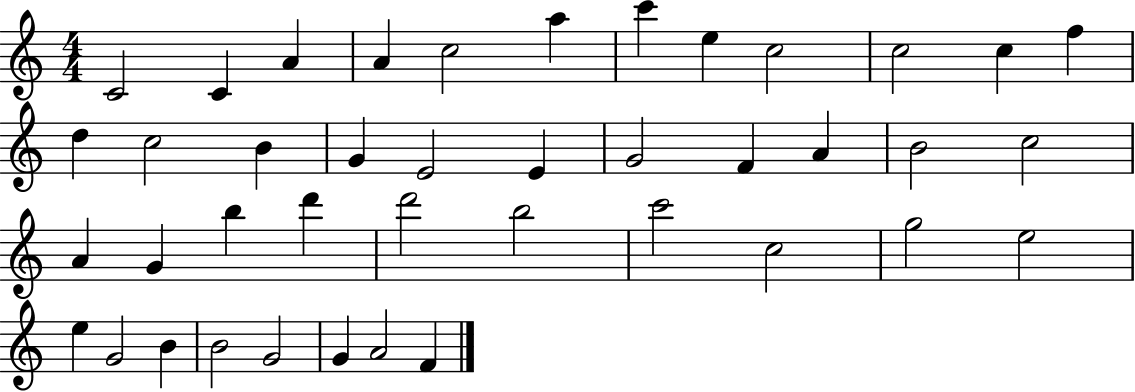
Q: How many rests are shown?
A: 0